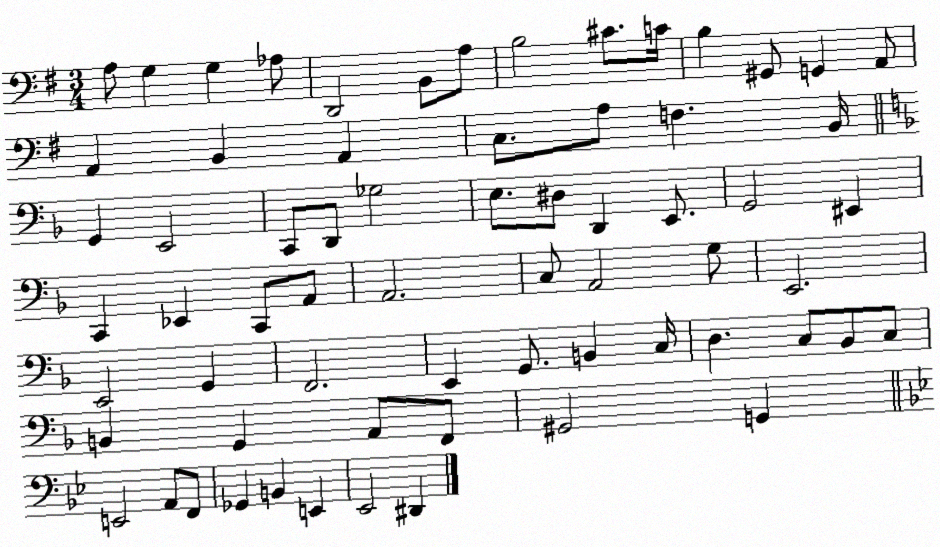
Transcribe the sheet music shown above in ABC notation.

X:1
T:
M:3/4
L:1/8
K:G clef=bass
A, G,2 G,2 _A, | D,,4 B,, A, | B,4 ^C3/2 =C/2 | B,2 ^G,, =G,,2 A,, |
A,,2 B,,2 A,,2 | C,3/2 A, =F,3 B,,/2 ||
K:F clef=bass
G,,2 E,,4 | C,, D,, _G,4 | E,3/2 ^D, =D,,2 E,,3/2 | G,,4 ^E,,2 |
C,,2 _E,,2 C,, A,, | A,,6 | C, A,,4 G, | E,,6 |
E,,4 G,,2 | F,,6 | E,,2 G,,3/2 =B,,2 C,/2 | D,3 C, B,, C, |
=B,,2 G,,2 A,, F,, | ^G,,4 =G,,2 ||
K:Gm clef=bass
=E,,4 A,, F,, | _G,,2 =B,,2 =E,,2 | E,,4 ^D,,2 |]